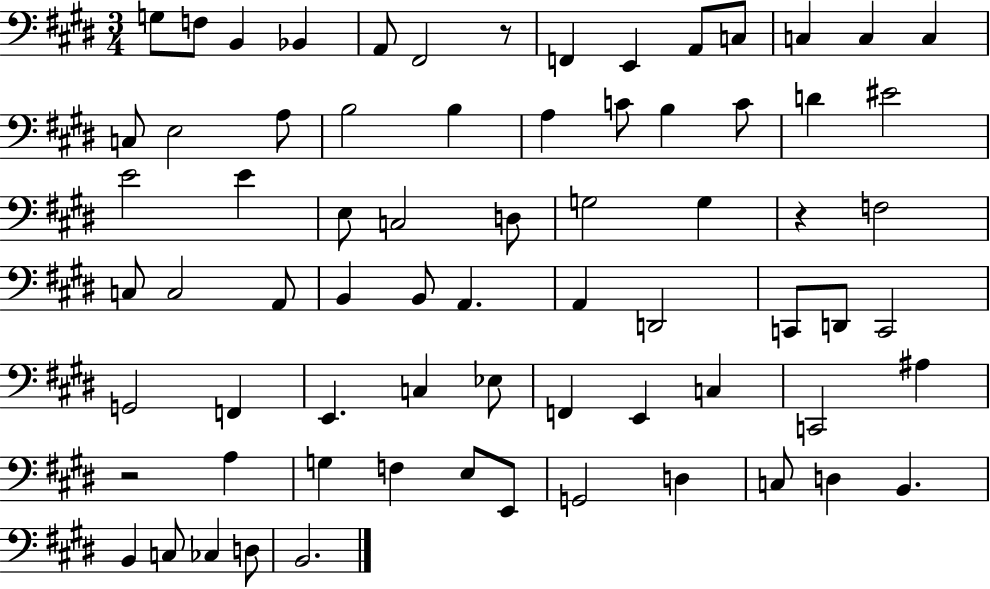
{
  \clef bass
  \numericTimeSignature
  \time 3/4
  \key e \major
  g8 f8 b,4 bes,4 | a,8 fis,2 r8 | f,4 e,4 a,8 c8 | c4 c4 c4 | \break c8 e2 a8 | b2 b4 | a4 c'8 b4 c'8 | d'4 eis'2 | \break e'2 e'4 | e8 c2 d8 | g2 g4 | r4 f2 | \break c8 c2 a,8 | b,4 b,8 a,4. | a,4 d,2 | c,8 d,8 c,2 | \break g,2 f,4 | e,4. c4 ees8 | f,4 e,4 c4 | c,2 ais4 | \break r2 a4 | g4 f4 e8 e,8 | g,2 d4 | c8 d4 b,4. | \break b,4 c8 ces4 d8 | b,2. | \bar "|."
}